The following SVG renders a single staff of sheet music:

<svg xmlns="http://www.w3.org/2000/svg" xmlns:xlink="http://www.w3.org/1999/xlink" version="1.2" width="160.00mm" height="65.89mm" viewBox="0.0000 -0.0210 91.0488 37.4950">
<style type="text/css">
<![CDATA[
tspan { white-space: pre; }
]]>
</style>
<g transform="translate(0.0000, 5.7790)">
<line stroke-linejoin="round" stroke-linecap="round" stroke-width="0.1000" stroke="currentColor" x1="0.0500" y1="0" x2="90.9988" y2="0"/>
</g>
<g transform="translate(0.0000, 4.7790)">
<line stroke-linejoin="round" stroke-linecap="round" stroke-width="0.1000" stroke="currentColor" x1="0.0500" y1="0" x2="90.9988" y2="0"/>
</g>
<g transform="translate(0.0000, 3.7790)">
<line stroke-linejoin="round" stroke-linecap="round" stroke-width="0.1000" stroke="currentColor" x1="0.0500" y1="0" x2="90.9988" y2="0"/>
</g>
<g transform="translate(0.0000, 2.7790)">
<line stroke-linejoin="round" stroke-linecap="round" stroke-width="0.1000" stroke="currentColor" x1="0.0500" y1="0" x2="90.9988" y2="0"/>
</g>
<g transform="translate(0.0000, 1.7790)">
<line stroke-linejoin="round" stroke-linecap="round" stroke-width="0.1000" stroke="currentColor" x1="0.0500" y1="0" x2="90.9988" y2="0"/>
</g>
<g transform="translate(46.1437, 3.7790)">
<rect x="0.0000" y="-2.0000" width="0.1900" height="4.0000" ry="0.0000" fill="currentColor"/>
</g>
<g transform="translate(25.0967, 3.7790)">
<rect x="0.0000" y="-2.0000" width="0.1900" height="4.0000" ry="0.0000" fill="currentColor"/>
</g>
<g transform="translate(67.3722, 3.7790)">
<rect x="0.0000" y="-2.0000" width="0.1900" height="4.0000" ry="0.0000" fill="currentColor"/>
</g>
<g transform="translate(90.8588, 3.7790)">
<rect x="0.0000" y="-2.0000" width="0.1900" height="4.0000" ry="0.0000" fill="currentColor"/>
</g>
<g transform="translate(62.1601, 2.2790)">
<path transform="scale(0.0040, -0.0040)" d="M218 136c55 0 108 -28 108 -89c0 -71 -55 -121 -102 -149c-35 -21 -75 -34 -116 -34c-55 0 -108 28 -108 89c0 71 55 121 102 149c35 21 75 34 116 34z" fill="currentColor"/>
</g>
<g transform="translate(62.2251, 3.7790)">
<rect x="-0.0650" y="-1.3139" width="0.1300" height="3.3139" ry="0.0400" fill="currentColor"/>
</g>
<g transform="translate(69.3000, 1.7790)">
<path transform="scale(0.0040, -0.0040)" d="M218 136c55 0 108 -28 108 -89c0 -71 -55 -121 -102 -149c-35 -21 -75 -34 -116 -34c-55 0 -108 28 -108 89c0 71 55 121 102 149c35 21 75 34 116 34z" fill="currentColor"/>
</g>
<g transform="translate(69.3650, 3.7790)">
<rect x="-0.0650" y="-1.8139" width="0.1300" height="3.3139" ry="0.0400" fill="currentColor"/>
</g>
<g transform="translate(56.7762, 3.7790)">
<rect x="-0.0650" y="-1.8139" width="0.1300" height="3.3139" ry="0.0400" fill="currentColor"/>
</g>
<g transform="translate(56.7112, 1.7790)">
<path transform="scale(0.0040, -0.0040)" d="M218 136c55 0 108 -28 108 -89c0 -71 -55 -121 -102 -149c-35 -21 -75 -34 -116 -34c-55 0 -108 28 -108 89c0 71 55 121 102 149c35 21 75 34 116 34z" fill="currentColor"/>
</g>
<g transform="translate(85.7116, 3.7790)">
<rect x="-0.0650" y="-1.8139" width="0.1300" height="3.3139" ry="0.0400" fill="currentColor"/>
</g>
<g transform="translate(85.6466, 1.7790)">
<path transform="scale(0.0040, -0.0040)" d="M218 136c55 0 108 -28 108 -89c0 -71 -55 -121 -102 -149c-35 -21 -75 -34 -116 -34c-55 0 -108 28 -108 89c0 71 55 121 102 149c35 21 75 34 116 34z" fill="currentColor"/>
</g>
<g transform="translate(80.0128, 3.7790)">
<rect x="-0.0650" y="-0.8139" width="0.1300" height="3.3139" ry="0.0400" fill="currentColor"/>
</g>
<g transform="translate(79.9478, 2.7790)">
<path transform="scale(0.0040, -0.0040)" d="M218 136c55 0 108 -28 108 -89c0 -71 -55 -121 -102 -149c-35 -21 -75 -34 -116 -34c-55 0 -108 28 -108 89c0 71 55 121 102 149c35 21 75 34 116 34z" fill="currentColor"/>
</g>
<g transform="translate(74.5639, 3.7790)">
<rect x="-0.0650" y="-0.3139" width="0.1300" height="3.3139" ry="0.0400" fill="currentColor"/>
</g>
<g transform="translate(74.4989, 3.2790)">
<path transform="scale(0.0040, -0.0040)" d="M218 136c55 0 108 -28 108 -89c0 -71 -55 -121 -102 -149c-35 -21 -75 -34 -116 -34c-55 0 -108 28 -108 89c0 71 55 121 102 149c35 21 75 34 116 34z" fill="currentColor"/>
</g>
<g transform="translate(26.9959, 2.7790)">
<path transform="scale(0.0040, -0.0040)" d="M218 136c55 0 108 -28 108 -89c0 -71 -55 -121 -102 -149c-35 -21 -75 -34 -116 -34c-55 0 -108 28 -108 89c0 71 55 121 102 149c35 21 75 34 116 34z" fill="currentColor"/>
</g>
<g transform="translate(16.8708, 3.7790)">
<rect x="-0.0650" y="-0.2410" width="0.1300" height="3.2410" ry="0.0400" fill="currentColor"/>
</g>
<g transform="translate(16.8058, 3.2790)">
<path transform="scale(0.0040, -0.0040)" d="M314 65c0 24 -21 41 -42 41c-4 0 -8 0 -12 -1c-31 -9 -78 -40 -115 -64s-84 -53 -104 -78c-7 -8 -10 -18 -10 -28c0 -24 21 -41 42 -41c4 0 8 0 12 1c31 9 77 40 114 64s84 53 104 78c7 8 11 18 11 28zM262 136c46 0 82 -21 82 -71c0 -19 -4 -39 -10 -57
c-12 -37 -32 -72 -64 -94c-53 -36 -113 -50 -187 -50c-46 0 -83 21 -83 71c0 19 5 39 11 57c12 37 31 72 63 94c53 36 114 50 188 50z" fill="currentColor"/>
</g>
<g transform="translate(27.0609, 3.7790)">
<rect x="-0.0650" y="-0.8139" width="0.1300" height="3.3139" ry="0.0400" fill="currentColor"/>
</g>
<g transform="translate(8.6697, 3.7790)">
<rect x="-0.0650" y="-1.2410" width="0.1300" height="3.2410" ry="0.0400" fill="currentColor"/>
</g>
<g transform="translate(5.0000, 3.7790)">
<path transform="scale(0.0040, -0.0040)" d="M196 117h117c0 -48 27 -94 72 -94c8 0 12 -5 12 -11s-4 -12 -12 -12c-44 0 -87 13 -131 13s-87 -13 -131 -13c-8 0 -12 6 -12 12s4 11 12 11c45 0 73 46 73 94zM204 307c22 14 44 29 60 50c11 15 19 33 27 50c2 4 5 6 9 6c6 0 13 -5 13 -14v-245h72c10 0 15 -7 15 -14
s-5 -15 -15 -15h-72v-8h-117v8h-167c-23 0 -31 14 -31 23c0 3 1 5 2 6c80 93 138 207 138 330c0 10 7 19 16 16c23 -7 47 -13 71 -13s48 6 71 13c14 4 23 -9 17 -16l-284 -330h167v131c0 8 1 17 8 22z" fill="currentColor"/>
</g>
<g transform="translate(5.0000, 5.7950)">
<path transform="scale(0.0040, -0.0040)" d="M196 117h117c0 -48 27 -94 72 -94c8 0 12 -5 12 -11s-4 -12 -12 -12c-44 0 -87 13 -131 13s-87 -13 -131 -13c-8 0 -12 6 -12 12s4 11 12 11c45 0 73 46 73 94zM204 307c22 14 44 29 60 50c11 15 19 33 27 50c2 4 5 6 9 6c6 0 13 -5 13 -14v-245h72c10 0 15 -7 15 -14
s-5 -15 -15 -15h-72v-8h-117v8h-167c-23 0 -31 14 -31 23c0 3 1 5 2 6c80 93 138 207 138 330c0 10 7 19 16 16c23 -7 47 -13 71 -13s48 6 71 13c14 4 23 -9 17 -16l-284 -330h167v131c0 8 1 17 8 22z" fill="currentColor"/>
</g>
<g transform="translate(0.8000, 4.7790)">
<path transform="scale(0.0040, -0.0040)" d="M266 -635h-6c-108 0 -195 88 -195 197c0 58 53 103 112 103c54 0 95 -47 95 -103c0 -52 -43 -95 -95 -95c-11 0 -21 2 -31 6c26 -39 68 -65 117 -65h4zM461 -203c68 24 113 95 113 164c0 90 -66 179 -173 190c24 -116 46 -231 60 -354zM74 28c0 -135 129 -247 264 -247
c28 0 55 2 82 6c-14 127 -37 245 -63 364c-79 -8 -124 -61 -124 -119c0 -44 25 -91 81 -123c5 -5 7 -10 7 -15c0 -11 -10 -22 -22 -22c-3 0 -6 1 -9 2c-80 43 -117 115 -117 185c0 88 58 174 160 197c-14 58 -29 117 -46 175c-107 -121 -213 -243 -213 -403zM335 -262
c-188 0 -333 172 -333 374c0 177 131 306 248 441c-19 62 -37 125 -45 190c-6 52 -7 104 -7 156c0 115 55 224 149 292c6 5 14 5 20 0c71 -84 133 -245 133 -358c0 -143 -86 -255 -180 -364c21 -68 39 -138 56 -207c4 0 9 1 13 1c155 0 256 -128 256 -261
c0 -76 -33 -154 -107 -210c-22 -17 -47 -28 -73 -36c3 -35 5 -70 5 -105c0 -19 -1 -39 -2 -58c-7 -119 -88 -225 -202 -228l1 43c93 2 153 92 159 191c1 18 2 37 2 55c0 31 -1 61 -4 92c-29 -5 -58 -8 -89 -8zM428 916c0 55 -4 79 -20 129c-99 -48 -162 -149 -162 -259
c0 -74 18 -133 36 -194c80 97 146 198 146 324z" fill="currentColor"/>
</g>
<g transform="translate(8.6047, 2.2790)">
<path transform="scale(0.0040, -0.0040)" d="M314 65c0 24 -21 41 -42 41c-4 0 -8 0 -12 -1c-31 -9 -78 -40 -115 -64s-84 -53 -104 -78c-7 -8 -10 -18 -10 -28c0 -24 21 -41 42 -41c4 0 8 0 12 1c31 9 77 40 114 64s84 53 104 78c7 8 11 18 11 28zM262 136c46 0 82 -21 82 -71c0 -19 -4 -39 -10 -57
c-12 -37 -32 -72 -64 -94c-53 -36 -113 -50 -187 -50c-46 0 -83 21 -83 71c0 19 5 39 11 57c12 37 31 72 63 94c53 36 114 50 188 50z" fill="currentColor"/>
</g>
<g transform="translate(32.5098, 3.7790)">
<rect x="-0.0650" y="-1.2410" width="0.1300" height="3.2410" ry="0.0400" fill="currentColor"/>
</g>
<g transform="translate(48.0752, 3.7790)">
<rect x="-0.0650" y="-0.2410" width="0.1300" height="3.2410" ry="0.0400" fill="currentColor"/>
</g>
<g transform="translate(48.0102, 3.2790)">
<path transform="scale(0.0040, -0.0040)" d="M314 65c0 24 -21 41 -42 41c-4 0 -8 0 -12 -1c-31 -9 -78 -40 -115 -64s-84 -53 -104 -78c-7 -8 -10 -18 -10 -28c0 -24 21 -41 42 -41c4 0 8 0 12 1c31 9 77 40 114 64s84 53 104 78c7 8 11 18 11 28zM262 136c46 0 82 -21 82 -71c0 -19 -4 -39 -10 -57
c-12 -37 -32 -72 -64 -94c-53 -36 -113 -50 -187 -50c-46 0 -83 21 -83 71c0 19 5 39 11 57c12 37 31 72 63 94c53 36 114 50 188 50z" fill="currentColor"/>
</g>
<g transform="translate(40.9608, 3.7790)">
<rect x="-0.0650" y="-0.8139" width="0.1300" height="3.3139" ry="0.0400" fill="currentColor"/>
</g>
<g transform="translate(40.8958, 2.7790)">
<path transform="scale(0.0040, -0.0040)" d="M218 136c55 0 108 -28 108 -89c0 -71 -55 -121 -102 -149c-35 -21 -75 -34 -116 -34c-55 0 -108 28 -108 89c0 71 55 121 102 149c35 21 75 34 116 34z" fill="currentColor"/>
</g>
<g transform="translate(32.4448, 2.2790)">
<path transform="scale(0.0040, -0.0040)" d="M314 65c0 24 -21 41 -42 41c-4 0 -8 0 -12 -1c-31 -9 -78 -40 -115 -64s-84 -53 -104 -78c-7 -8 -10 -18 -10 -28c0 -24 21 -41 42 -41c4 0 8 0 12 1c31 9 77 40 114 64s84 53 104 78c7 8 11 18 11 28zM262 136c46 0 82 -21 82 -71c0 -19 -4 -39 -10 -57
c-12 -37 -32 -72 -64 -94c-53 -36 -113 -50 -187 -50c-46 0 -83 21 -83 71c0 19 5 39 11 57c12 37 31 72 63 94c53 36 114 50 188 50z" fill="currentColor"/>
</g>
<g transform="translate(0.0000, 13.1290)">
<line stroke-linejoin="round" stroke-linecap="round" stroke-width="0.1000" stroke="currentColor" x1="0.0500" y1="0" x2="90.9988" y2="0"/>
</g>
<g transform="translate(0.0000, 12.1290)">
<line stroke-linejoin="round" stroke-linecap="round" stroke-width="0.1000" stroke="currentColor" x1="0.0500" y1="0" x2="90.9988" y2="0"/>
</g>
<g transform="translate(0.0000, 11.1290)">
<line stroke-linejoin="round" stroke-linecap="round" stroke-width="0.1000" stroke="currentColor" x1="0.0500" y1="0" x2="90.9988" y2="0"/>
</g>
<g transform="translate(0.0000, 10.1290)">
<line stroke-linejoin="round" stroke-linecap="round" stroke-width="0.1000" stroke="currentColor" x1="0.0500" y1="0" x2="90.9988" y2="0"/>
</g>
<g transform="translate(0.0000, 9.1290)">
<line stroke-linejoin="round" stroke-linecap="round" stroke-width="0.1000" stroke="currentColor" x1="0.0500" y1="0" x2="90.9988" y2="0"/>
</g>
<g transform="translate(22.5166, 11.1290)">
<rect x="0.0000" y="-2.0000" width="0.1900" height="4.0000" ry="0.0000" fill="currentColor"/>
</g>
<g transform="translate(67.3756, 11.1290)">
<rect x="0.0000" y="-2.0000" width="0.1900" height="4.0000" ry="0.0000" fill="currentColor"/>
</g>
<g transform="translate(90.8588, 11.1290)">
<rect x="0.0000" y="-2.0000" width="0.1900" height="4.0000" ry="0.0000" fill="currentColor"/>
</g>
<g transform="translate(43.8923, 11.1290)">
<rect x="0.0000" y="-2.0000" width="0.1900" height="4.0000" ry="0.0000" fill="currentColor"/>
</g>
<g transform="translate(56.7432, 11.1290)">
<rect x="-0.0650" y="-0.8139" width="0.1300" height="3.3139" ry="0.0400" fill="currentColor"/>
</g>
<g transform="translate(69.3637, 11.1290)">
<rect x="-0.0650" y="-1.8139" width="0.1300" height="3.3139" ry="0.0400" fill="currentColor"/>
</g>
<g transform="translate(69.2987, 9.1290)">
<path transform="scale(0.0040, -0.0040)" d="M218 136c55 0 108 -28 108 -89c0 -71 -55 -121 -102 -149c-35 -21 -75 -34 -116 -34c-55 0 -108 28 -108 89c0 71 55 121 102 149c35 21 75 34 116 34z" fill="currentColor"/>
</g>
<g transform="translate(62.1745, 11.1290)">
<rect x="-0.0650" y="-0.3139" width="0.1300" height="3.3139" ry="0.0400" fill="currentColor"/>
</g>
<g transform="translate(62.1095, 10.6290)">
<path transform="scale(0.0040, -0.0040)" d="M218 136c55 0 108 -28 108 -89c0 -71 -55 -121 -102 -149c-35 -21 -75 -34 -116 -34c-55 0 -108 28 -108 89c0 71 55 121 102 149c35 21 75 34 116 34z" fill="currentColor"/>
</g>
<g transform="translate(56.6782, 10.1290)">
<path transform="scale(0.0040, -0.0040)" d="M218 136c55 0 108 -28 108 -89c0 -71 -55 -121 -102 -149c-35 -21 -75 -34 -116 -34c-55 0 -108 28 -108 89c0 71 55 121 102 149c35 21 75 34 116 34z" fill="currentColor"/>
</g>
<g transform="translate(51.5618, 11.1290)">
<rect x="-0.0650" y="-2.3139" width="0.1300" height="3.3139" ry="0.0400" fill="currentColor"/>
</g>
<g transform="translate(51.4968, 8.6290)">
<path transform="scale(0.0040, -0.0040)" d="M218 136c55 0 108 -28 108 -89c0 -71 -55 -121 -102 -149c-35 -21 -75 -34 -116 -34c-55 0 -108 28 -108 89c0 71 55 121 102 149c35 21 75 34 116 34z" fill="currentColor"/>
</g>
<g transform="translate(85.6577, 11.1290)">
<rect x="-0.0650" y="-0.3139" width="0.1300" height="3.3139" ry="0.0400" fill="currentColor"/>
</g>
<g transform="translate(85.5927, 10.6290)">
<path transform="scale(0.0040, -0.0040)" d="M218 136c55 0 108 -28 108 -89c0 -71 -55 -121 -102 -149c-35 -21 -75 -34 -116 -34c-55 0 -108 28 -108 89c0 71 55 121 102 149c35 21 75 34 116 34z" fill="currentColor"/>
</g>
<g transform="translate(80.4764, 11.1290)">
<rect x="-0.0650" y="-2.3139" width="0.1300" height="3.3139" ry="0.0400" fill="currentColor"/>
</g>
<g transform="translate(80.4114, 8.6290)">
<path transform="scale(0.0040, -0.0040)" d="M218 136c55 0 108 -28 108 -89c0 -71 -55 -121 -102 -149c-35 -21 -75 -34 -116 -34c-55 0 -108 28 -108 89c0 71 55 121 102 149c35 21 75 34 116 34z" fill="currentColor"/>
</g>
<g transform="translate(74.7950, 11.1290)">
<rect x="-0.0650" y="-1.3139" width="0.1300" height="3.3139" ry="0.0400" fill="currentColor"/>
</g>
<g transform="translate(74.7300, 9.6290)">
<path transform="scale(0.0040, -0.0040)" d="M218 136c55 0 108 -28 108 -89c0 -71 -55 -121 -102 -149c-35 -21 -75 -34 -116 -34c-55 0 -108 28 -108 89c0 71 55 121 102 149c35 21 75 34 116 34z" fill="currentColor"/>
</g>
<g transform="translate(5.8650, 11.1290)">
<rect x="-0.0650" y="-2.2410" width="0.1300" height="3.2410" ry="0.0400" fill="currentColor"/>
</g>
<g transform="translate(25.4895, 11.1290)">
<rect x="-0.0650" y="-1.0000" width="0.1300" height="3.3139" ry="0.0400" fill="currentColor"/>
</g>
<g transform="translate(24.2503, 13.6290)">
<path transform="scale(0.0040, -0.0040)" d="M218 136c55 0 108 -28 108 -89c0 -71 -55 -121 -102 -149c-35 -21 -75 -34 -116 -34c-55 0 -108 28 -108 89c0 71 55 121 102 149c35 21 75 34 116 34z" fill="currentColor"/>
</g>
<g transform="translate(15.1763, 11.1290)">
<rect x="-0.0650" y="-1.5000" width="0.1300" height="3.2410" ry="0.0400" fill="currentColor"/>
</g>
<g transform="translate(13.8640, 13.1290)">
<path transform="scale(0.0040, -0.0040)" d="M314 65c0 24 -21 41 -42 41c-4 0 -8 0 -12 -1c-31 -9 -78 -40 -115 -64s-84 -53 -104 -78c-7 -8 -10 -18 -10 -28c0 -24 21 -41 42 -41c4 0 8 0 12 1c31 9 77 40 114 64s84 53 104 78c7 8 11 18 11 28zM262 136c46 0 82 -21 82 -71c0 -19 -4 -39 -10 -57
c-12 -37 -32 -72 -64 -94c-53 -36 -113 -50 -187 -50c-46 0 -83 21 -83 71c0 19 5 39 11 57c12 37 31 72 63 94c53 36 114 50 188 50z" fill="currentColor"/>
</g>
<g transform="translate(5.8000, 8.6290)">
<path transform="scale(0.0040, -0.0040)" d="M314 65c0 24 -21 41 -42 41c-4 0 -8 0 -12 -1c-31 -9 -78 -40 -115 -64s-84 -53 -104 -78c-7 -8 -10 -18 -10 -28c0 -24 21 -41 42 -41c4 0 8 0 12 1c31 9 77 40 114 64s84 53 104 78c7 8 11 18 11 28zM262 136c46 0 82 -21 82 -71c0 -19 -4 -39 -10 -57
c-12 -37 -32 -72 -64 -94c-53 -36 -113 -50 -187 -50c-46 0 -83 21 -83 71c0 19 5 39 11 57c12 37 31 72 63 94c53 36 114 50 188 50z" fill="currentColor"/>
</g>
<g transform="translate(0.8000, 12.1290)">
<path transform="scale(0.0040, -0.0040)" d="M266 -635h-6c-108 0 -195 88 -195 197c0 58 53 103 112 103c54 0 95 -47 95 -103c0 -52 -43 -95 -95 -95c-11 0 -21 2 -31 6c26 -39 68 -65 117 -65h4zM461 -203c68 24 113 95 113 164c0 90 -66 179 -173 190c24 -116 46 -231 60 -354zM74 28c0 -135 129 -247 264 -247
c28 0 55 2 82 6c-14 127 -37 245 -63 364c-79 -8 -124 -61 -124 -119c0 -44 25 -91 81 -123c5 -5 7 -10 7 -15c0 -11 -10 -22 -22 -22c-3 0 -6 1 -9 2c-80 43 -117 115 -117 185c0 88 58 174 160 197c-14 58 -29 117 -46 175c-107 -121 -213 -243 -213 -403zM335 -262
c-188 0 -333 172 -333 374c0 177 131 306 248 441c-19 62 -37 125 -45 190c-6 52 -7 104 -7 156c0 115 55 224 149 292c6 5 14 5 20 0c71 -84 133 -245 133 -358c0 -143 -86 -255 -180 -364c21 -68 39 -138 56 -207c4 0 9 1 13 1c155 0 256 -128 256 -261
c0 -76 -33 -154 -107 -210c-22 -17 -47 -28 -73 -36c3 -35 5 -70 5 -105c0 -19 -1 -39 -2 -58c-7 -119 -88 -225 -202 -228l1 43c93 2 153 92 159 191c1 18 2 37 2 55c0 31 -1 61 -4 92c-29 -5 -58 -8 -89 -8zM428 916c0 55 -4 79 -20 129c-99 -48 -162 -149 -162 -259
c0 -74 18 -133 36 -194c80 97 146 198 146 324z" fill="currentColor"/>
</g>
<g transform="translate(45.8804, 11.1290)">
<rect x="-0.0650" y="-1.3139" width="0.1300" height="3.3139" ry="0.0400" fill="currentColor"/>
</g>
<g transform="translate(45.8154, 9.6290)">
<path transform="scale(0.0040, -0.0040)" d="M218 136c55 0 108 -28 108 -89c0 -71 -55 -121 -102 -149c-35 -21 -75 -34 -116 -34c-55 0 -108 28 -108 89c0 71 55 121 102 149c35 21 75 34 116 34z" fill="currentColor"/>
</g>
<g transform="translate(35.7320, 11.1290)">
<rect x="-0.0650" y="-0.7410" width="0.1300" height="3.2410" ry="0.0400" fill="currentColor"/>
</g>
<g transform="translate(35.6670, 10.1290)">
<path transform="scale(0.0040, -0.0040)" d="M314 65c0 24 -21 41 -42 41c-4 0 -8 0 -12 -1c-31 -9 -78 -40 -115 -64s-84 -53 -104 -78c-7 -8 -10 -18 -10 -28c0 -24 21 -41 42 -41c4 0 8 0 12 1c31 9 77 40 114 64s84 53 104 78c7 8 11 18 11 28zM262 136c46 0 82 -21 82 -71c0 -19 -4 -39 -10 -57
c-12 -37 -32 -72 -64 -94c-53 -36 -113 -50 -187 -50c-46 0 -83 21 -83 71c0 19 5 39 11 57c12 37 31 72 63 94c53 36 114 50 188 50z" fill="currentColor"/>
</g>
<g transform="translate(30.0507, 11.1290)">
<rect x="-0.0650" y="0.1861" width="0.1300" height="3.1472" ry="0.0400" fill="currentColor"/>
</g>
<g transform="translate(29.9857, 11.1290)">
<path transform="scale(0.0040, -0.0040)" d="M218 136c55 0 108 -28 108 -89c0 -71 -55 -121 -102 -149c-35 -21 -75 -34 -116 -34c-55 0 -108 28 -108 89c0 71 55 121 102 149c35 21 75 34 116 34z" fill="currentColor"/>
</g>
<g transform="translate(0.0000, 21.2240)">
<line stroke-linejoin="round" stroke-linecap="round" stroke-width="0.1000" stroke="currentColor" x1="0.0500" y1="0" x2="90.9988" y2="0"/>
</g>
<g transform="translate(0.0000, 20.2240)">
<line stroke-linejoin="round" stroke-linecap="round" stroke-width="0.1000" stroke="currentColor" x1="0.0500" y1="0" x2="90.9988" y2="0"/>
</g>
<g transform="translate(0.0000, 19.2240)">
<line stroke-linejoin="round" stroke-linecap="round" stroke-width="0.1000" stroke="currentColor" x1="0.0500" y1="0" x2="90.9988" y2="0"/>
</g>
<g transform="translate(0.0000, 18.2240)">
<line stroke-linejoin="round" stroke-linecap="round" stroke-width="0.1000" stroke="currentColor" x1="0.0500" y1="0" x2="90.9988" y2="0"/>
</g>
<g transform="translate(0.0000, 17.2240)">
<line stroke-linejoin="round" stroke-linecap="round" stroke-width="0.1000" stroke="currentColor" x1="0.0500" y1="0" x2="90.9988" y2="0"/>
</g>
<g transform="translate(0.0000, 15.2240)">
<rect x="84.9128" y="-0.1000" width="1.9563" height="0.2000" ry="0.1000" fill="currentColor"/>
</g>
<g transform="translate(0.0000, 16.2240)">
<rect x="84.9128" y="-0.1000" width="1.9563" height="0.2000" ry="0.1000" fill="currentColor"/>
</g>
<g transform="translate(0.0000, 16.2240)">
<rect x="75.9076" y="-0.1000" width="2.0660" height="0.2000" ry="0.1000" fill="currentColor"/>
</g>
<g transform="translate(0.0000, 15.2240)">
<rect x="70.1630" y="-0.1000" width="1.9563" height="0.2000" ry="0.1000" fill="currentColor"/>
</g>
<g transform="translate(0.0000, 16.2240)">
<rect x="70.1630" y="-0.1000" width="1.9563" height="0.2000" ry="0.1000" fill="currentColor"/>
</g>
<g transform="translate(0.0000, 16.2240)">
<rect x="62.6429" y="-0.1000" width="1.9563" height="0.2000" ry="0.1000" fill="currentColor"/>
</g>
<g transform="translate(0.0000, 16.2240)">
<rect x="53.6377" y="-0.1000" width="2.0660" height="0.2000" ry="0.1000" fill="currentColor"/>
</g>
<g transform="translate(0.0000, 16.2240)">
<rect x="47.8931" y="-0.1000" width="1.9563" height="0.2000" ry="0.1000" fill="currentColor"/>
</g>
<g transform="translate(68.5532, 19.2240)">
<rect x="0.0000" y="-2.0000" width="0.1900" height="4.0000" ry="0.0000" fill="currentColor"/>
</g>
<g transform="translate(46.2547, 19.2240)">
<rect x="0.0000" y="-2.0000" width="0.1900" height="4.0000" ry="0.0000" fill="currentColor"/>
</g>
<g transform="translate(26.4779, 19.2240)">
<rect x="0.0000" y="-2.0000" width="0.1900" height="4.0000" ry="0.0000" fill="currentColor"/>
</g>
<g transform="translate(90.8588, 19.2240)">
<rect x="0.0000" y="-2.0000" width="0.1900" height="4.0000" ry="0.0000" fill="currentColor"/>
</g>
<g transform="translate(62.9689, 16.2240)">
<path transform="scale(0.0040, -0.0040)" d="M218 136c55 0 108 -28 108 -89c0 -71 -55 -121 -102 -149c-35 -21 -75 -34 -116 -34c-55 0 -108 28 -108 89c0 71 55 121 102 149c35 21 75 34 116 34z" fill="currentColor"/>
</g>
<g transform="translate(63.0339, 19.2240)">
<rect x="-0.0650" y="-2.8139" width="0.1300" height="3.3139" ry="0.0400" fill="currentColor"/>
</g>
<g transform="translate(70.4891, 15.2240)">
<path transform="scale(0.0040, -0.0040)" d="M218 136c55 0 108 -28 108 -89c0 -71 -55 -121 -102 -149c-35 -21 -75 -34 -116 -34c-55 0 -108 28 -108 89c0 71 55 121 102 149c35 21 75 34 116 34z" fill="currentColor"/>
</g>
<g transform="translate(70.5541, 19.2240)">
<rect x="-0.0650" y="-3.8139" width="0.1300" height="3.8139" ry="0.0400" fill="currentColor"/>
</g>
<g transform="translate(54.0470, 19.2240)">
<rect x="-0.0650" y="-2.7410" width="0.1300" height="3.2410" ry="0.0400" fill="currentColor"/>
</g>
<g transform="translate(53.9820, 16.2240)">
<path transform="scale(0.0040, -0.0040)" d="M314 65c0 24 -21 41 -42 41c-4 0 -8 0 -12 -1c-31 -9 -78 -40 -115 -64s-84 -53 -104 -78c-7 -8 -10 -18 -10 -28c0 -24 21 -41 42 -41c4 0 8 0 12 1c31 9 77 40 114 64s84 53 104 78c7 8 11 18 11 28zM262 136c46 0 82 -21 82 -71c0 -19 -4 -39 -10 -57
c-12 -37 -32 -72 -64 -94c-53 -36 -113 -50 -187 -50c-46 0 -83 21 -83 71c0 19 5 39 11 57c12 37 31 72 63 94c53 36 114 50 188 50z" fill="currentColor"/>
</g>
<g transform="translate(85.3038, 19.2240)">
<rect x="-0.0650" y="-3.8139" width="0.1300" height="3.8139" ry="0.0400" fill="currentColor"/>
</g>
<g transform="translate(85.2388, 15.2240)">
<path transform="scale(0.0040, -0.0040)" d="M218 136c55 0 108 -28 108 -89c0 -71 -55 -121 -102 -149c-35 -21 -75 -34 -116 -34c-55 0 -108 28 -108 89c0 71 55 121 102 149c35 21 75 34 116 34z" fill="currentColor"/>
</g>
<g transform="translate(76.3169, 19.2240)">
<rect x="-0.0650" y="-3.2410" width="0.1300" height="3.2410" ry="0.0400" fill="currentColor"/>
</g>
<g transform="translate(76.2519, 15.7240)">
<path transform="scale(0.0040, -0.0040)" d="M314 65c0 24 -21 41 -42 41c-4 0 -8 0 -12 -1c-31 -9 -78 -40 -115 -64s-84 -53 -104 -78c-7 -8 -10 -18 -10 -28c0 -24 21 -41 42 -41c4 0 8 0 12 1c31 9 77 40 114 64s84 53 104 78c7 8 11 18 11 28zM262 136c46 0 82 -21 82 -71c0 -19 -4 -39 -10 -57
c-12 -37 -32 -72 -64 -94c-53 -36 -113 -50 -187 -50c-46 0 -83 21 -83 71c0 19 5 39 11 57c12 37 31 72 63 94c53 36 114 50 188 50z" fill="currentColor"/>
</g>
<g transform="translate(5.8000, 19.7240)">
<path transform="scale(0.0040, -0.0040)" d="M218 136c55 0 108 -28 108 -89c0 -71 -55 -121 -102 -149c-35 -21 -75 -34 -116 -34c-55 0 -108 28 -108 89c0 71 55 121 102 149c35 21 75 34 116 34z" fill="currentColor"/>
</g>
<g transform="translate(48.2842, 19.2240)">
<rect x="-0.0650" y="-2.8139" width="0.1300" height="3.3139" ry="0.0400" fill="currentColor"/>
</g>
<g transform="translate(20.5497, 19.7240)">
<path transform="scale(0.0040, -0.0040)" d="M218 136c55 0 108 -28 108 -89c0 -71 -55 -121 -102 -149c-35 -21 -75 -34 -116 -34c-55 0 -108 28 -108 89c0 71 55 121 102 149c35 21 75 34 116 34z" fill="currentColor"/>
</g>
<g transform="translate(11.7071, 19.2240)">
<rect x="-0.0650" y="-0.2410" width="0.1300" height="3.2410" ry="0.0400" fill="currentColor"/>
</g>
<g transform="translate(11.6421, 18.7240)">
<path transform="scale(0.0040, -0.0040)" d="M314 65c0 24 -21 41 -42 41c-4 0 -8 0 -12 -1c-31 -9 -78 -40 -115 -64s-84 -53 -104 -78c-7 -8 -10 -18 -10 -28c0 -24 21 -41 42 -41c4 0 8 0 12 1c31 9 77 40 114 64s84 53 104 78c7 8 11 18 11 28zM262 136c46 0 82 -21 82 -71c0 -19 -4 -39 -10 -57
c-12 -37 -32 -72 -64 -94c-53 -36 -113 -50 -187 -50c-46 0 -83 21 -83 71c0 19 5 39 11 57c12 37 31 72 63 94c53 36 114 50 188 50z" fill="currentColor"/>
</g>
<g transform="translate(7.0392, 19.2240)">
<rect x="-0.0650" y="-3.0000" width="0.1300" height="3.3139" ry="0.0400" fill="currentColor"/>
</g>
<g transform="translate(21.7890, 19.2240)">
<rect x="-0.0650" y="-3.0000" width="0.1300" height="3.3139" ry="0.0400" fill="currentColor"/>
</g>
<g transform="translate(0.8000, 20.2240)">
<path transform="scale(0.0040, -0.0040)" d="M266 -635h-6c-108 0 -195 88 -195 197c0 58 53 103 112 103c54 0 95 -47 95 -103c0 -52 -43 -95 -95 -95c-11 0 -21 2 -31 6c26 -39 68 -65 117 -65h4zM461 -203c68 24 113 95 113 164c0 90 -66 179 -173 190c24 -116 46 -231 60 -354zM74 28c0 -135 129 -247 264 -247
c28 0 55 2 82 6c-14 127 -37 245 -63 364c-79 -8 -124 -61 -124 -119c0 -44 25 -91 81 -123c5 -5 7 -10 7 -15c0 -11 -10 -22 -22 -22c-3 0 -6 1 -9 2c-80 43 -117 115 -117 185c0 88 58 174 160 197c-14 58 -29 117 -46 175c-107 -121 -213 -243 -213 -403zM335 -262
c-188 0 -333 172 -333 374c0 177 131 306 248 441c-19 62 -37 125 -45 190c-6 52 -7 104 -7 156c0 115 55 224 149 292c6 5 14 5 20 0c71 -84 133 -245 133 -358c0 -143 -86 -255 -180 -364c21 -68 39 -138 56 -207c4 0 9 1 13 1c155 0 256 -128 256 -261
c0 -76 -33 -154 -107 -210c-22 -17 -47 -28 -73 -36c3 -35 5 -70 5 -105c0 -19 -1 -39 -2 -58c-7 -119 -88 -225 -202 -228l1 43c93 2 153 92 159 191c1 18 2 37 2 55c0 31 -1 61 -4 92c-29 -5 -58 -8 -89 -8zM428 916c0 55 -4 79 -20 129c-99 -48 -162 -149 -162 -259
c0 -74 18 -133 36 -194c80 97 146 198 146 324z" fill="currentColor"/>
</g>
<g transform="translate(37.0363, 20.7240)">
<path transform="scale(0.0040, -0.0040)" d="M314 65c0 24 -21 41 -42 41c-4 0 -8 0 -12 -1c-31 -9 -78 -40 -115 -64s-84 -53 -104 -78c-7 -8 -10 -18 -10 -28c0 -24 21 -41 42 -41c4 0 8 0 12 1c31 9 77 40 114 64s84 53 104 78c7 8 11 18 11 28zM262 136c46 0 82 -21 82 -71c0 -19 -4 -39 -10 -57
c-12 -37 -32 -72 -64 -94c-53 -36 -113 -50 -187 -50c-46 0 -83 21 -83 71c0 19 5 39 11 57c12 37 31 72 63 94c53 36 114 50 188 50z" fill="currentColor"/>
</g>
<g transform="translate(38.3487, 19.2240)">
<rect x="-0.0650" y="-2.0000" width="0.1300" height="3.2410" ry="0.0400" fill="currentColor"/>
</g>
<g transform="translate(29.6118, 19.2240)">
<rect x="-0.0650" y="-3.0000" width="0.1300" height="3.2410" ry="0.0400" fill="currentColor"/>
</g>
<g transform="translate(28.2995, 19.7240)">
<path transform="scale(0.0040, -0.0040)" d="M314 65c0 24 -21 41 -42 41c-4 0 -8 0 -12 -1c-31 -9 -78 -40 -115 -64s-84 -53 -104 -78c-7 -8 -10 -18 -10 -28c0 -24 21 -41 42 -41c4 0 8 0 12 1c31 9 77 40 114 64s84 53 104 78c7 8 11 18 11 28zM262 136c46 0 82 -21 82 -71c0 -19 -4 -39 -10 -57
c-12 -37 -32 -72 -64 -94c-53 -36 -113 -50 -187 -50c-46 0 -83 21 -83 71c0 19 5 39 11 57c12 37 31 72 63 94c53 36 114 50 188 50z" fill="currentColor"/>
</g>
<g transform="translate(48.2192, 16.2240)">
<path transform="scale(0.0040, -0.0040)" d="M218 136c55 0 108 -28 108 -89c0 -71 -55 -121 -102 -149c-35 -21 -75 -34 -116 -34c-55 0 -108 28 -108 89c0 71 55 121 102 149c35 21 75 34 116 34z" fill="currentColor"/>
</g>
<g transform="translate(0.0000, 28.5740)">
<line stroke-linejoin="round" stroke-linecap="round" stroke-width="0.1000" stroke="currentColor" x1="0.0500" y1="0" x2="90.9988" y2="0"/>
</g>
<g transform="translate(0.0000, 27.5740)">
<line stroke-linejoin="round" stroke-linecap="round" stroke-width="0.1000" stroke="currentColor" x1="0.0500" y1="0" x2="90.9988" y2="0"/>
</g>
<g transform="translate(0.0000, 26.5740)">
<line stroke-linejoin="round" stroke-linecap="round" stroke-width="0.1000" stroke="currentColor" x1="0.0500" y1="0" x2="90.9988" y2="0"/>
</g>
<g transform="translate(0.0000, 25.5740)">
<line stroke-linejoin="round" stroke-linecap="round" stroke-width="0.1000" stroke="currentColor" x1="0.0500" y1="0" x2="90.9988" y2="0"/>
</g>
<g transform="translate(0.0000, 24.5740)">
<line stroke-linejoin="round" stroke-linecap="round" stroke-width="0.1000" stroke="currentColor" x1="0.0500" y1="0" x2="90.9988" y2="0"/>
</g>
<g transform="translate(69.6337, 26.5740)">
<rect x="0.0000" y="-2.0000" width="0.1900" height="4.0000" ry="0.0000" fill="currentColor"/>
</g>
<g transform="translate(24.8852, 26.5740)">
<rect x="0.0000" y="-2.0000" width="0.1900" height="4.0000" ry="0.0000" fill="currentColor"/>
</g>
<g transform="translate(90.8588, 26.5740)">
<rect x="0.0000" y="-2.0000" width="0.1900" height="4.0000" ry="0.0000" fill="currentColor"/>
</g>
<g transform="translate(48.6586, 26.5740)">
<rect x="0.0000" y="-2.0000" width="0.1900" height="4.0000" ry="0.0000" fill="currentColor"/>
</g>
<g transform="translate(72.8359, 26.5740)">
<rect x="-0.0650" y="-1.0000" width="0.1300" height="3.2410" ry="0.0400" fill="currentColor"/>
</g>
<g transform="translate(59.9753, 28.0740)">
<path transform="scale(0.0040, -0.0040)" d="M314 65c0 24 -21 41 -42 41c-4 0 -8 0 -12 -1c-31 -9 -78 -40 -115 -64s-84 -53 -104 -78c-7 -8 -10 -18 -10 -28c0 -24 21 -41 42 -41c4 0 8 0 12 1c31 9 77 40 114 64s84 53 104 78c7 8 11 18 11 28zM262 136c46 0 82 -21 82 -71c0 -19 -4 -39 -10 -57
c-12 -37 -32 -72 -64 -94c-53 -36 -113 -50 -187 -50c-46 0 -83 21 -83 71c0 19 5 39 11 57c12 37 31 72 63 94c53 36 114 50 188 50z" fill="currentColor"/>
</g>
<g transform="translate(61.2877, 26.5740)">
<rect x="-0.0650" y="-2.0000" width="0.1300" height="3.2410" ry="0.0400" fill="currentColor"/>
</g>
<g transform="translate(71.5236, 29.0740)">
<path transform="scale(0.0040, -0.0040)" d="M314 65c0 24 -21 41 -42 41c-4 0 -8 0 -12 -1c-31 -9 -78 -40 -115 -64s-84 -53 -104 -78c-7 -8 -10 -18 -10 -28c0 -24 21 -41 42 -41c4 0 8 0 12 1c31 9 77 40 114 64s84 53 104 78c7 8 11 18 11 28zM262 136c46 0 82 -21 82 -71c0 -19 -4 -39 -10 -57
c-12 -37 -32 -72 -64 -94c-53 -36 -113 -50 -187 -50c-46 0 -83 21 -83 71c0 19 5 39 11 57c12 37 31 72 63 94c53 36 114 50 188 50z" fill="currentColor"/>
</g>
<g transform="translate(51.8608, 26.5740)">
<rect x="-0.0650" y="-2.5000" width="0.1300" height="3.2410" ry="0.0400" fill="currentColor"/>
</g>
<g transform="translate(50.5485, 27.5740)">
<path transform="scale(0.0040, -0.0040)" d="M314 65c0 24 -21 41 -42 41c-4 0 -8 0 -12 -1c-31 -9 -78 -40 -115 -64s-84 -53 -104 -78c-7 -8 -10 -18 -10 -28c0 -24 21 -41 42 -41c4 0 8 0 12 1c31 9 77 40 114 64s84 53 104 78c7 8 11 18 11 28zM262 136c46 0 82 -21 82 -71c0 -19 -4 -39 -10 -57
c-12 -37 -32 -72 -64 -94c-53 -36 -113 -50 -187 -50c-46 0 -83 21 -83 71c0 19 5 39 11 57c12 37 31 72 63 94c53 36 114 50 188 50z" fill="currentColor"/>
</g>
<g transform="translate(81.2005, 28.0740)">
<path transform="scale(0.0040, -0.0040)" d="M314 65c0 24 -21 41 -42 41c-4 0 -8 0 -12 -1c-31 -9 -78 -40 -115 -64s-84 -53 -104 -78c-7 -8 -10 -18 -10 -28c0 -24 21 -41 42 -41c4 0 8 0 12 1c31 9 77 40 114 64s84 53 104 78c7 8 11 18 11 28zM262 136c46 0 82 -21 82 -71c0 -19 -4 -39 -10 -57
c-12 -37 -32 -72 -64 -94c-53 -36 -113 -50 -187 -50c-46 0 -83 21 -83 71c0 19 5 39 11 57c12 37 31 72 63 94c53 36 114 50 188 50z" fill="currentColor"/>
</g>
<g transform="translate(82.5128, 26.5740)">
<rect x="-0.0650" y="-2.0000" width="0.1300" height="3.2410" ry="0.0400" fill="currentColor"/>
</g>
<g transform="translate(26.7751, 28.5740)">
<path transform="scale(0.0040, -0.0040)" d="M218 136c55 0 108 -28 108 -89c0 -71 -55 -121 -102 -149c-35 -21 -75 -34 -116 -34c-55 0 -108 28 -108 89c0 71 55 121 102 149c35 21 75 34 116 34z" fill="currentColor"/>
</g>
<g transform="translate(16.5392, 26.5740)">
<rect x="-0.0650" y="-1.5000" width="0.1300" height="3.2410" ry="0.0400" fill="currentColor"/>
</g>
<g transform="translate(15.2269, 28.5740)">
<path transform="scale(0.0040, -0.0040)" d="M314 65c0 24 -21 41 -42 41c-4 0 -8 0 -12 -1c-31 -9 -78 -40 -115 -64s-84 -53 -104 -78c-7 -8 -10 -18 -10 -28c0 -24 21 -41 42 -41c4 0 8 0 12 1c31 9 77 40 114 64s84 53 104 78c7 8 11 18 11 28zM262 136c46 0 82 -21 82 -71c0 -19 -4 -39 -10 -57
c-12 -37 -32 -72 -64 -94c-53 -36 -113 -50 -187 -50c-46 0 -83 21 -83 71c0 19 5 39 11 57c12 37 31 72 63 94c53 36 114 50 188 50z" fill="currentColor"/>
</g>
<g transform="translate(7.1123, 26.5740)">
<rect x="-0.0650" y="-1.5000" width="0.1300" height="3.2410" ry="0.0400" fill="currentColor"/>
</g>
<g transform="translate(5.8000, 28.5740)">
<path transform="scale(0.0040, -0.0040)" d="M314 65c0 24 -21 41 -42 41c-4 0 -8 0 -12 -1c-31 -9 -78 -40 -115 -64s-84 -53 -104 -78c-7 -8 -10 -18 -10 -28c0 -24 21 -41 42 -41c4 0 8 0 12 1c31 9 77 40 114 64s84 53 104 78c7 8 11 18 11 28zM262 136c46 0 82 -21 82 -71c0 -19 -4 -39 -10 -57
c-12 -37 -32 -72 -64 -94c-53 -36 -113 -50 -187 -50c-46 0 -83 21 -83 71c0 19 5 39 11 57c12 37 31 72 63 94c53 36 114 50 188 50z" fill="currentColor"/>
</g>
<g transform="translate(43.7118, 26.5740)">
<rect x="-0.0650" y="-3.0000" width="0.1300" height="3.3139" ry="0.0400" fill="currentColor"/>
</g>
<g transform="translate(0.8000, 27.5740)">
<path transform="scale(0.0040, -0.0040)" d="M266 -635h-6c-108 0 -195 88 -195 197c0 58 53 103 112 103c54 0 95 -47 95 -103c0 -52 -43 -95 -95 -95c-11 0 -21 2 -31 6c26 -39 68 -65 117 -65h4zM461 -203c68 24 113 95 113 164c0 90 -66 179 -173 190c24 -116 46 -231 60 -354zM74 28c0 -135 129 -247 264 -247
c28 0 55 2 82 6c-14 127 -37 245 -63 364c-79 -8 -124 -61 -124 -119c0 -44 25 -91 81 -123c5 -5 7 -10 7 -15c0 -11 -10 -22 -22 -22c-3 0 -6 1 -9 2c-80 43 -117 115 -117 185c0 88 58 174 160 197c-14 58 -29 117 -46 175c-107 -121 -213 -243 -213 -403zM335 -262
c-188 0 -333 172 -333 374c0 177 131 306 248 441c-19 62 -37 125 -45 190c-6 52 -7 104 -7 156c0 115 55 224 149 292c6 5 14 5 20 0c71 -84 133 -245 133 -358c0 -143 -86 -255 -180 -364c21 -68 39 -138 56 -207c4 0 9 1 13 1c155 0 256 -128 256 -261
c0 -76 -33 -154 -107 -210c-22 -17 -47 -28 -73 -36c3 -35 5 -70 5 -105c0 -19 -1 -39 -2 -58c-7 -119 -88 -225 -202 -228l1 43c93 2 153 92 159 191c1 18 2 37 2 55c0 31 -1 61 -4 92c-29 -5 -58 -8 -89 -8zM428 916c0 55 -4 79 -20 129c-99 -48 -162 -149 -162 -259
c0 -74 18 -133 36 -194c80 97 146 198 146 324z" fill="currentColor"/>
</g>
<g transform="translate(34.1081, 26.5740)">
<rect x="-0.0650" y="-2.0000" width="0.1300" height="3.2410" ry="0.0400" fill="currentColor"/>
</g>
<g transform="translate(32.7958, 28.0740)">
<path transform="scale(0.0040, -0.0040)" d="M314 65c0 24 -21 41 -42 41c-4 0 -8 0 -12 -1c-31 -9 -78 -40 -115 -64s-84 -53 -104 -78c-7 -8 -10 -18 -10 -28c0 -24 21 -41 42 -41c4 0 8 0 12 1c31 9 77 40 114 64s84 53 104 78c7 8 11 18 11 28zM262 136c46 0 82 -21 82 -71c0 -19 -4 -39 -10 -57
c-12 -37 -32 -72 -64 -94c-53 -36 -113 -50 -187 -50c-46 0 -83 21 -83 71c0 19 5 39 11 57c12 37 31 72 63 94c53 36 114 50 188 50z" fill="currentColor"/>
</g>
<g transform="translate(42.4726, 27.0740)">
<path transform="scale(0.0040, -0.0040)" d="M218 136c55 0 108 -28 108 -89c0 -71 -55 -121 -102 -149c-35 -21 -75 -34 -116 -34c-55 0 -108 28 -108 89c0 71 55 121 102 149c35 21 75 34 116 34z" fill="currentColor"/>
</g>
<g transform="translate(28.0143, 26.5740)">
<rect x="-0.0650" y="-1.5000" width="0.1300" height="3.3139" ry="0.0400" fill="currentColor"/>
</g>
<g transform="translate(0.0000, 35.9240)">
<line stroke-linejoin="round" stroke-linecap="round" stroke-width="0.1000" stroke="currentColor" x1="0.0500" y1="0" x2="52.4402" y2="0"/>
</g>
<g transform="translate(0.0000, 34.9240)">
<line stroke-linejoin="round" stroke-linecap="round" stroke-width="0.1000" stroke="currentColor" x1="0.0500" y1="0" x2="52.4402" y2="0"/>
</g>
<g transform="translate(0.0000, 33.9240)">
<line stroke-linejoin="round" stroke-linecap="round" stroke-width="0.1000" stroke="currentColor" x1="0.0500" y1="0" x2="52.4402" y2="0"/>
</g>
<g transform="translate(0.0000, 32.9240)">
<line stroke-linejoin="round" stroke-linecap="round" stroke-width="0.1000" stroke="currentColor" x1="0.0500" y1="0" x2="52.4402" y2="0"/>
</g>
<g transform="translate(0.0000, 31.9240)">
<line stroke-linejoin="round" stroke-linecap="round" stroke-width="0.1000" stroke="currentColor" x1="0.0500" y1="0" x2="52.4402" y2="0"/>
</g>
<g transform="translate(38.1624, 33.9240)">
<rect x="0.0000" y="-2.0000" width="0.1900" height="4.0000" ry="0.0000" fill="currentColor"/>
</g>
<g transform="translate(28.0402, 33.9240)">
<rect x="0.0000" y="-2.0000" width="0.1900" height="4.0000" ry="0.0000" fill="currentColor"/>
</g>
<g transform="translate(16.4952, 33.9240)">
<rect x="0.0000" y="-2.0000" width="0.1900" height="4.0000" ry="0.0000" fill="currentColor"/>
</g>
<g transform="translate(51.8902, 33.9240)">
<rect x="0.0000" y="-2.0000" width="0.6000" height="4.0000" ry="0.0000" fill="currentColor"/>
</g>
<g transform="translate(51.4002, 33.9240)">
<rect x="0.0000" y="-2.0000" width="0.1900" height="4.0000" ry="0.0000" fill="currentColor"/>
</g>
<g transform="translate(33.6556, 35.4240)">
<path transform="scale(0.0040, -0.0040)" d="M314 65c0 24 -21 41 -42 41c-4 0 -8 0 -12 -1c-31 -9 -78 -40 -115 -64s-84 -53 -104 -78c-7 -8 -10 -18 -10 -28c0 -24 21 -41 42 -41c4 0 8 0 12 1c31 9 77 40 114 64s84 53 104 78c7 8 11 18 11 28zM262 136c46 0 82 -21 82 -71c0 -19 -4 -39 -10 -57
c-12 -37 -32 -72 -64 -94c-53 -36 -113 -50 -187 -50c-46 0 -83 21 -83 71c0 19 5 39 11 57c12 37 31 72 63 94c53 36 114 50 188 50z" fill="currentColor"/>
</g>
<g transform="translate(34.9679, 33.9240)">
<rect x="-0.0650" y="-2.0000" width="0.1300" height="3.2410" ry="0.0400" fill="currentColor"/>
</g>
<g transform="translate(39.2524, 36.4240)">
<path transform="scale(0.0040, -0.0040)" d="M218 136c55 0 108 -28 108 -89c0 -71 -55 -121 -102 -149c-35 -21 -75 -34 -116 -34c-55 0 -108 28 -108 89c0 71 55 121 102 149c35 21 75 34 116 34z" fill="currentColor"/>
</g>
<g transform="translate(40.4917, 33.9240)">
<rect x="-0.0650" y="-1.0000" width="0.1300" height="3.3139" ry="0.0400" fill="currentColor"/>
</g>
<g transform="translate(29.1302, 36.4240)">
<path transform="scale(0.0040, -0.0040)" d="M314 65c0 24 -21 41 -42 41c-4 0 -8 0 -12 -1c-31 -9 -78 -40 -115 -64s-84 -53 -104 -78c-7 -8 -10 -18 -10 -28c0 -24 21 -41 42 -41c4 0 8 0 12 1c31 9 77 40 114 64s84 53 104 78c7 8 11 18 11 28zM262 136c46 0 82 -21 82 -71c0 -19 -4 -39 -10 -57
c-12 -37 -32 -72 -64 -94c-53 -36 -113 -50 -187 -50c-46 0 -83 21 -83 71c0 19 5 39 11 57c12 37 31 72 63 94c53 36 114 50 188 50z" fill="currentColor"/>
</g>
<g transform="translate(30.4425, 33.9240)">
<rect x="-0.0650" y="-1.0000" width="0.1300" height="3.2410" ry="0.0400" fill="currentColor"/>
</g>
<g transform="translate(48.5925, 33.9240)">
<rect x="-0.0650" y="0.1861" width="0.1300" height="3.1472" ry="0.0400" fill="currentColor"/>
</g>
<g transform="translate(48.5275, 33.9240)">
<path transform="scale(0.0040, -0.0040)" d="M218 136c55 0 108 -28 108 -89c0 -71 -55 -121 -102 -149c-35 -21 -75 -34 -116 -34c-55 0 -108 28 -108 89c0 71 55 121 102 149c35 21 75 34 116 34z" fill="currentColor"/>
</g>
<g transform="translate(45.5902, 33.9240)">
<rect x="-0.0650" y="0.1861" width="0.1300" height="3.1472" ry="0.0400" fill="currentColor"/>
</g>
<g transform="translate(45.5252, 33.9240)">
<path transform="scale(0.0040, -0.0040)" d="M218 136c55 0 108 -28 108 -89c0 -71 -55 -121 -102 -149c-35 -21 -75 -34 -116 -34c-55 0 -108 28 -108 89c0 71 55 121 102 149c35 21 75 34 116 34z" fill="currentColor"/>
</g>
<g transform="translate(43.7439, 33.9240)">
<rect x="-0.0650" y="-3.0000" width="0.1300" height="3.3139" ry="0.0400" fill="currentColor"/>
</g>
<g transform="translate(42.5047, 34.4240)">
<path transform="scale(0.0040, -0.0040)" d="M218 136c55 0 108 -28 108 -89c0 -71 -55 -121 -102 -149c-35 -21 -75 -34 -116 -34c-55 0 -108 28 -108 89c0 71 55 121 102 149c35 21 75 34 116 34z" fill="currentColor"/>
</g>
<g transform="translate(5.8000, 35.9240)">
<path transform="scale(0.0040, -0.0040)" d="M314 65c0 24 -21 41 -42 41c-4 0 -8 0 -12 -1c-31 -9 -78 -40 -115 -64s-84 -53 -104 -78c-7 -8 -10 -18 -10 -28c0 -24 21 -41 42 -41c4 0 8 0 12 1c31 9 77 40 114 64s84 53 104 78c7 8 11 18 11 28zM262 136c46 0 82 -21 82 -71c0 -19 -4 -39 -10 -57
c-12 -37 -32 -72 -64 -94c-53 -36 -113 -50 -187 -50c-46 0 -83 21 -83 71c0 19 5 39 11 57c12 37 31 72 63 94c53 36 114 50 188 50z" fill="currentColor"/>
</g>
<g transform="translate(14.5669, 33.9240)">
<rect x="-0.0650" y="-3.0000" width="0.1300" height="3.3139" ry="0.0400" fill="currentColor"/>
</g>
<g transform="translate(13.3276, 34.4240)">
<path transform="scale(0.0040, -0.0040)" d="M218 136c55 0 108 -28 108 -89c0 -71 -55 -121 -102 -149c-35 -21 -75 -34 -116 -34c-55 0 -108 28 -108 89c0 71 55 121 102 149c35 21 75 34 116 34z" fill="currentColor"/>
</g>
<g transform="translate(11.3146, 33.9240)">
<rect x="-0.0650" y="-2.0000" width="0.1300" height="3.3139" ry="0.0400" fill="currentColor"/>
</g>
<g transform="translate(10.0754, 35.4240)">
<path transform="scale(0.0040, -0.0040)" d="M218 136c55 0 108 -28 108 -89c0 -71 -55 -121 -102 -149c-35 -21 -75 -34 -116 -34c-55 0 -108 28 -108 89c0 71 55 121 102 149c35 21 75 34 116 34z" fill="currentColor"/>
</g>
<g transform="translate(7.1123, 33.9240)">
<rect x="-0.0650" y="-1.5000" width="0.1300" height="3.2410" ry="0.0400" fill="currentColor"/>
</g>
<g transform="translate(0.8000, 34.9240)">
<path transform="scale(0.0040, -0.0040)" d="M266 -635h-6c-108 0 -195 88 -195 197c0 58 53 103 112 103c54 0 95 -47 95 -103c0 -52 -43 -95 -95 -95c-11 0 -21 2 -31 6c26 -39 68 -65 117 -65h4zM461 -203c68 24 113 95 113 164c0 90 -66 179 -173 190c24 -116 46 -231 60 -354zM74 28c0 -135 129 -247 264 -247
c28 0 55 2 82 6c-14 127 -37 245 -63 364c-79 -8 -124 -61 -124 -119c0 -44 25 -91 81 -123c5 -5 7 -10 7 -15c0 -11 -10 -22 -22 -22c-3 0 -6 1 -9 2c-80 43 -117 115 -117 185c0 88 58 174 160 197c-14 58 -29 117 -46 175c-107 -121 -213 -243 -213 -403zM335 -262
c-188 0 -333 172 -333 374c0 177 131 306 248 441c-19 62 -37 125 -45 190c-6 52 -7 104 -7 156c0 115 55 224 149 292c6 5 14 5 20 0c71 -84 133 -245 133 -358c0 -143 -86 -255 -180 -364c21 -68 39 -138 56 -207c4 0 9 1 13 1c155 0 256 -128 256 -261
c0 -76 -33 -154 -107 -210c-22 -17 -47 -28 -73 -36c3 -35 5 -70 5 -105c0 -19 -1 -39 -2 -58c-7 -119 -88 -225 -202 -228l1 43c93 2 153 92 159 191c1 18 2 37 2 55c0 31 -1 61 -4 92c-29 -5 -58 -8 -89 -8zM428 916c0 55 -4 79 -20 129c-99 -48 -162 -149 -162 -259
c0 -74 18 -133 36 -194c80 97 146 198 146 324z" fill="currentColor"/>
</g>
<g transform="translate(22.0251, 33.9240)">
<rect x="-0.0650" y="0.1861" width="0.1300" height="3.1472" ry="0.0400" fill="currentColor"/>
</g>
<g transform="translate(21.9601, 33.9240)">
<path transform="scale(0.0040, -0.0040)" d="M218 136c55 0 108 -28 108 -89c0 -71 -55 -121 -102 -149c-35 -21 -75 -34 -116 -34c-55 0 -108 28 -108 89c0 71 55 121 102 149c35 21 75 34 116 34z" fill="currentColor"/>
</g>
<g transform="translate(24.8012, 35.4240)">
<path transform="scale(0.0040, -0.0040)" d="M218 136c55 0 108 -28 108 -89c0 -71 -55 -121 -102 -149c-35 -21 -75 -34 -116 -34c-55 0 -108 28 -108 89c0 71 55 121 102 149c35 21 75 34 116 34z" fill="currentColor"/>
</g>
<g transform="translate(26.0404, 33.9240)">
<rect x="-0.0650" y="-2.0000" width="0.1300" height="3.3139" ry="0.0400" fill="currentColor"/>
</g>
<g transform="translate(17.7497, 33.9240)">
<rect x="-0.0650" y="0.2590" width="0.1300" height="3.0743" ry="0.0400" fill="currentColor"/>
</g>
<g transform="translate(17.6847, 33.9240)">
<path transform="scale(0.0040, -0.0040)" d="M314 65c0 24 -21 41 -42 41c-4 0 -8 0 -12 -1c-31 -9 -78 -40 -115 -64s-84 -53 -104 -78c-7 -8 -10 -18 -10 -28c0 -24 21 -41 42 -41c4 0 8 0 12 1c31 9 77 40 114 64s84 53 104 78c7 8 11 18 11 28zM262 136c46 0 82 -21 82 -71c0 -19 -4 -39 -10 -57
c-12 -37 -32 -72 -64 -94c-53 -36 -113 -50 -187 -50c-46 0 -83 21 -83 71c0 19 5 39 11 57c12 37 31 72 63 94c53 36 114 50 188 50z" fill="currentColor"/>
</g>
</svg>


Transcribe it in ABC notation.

X:1
T:
M:4/4
L:1/8
K:C
e4 c4 | d2 e4 d2 | c4 f2 e2 | f2 c2 d2 f2 |
g4 E4 | D2 B2 d4 | e2 g2 d2 c2 | f2 e2 g2 c2 |
A2 c4 A2 | A4 F4 | a2 a4 a2 | c'2 b4 c'2 |
E4 E4 | E2 F4 A2 | G4 F4 | D4 F4 |
E4 F2 A2 | B4 B2 F2 | D4 F4 | D2 A2 B2 B2 |]